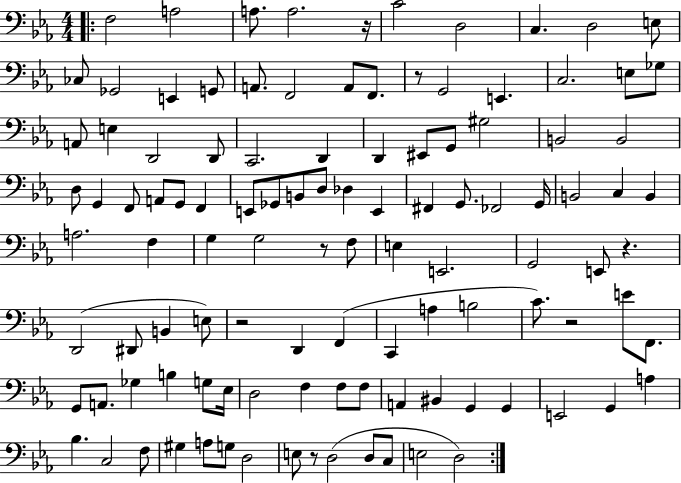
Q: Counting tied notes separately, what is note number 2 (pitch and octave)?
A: A3